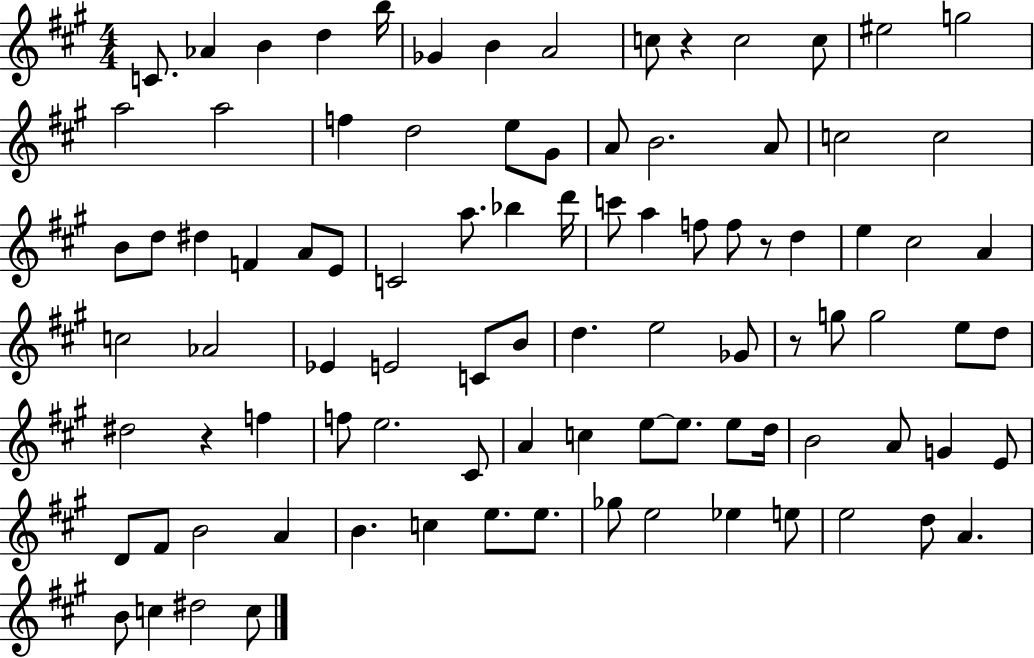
{
  \clef treble
  \numericTimeSignature
  \time 4/4
  \key a \major
  c'8. aes'4 b'4 d''4 b''16 | ges'4 b'4 a'2 | c''8 r4 c''2 c''8 | eis''2 g''2 | \break a''2 a''2 | f''4 d''2 e''8 gis'8 | a'8 b'2. a'8 | c''2 c''2 | \break b'8 d''8 dis''4 f'4 a'8 e'8 | c'2 a''8. bes''4 d'''16 | c'''8 a''4 f''8 f''8 r8 d''4 | e''4 cis''2 a'4 | \break c''2 aes'2 | ees'4 e'2 c'8 b'8 | d''4. e''2 ges'8 | r8 g''8 g''2 e''8 d''8 | \break dis''2 r4 f''4 | f''8 e''2. cis'8 | a'4 c''4 e''8~ e''8. e''8 d''16 | b'2 a'8 g'4 e'8 | \break d'8 fis'8 b'2 a'4 | b'4. c''4 e''8. e''8. | ges''8 e''2 ees''4 e''8 | e''2 d''8 a'4. | \break b'8 c''4 dis''2 c''8 | \bar "|."
}